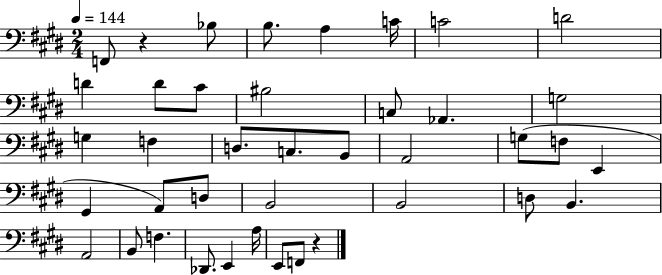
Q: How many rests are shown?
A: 2